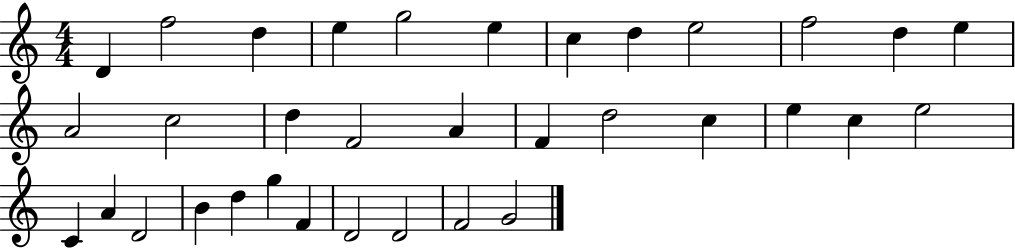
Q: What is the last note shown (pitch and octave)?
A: G4